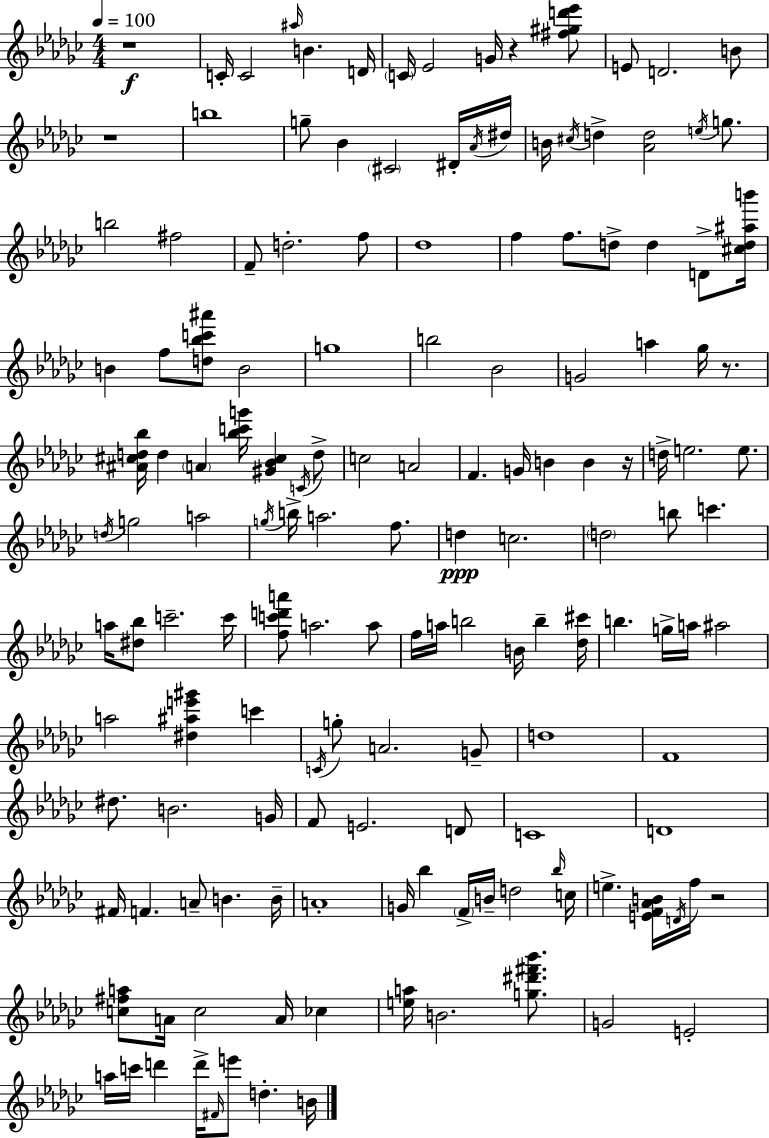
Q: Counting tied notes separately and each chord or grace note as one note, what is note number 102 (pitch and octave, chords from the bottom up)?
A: D#5